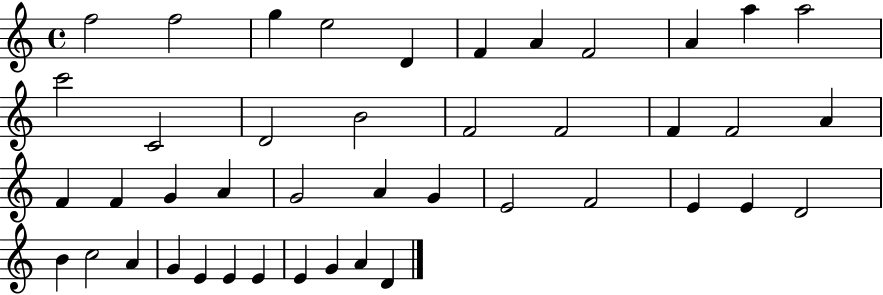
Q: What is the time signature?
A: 4/4